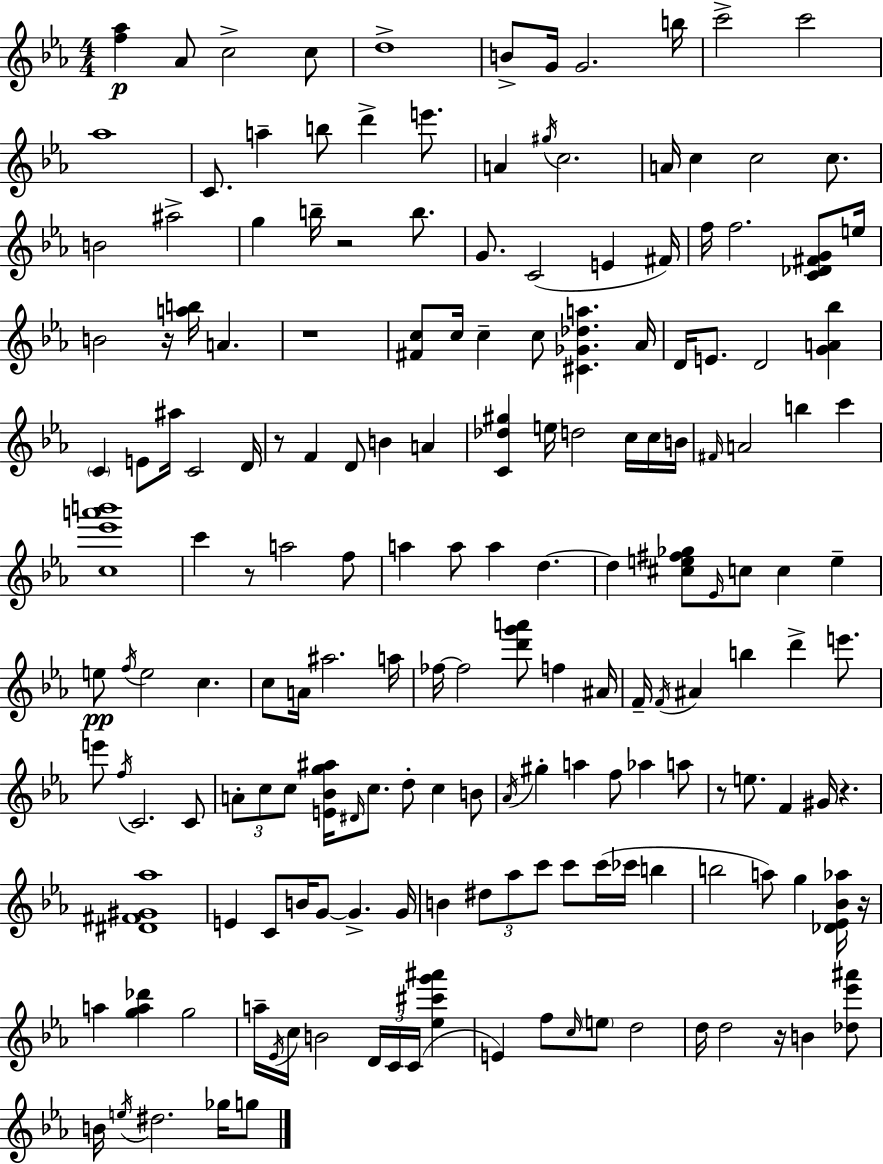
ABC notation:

X:1
T:
M:4/4
L:1/8
K:Cm
!p![fa]2 A !accent!c4 c | !accent!d8 | !accent!=B G/2 G6 =b/2 | !accent!c'4 c'4 |
a8 | C3/2 !tenuto!=a2 =b !accent!d'2 =e'3/2 | =A2 {/^g/2} c6 | =A/2 c2 c4 c3/2 |
=B4 !accent!^a4 | g2 !tenuto!=b/2 z4 =b3/2 | G3/2 (C4 =E2 ^F/2) | f/2 f6 [C_D^FG] =e/2 |
=B4 z/2 [=a=b]/2 =A3 | z8 | [^Fc] c/2 !tenuto!c2 c [^C_G_d=a]3 _A/2 | D/2 =E3/2 D4 [G=Ab]2 |
C2 =E ^a/2 C4 D/2 | z F2 D =B2 =A2 | [C_d^g]2 =e/2 =d4 c/2 c/2 =B/2 | {^F/2} =A4 =b2 c'2 |
[ce'=a'=b']8 | c'2 z =a4 f | =a2 =a =a2 d3- | d2 [^c=e^f_g] {_E/2} =c =c2 !tenuto!=e2 |
!pp!=e {/f/2} =e4 c3 | c =A/2 ^a6 =a/2 | _f/2- _f4 [d'g'=a'] =f2 ^A/2 | !tenuto!F/2 {/F/2} ^A2 =b2 !accent!d'2 =e'3/2 |
=e' {/f/2} C6 C | (3.=A c c [=EBg^a]/2 {^D/2} c3/2 .=d c2 =B | {/A/2} .^g2 =a2 f _a2 =a | z =e3/2 F2 ^G/2 z3 |
[^D^F^Ga]8 | =E2 C =B/2 G- !accent!G3 G/2 | =B2 (3^d a c' c' (c'/2 _c'/2 =b2 | =b4 =a) g2 [_DE_B_a]/2 z/2 |
=a2 [g=a_d']2 g4 | !tenuto!=a/2 {/E/2} c/2 =B4 (3D/2 C/2 (C/2 [e^c'g'^a']2 | =E2) f {c/2} =e d4 | d/2 d4 z/2 =B2 [_de'^a'] |
=B/2 {/=e/2} ^d6 _g/2 =g |]